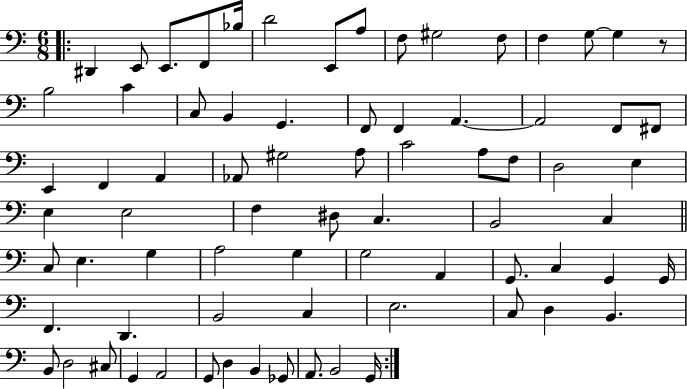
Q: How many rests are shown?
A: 1